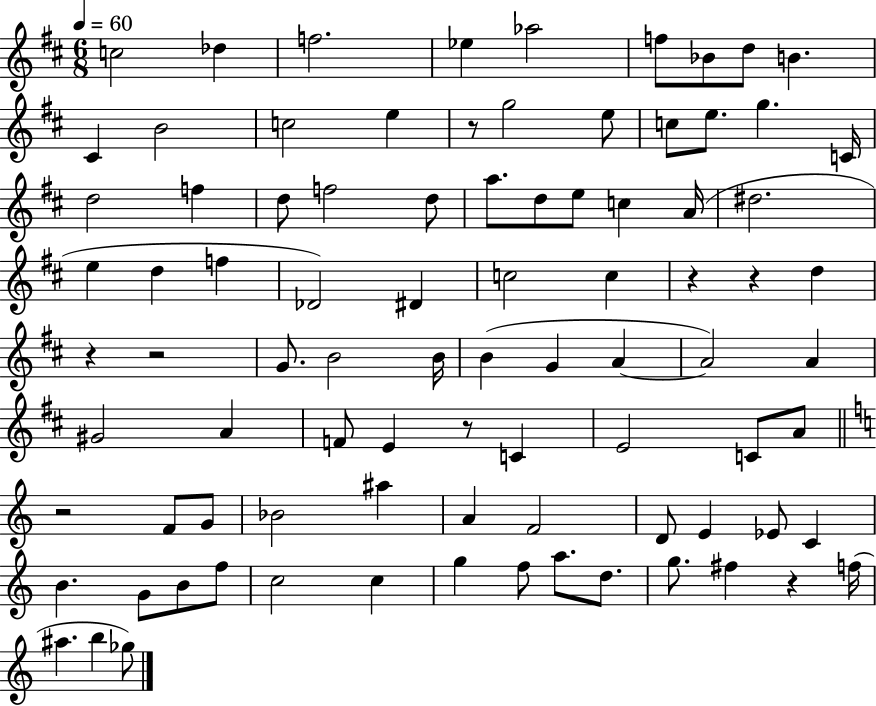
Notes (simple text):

C5/h Db5/q F5/h. Eb5/q Ab5/h F5/e Bb4/e D5/e B4/q. C#4/q B4/h C5/h E5/q R/e G5/h E5/e C5/e E5/e. G5/q. C4/s D5/h F5/q D5/e F5/h D5/e A5/e. D5/e E5/e C5/q A4/s D#5/h. E5/q D5/q F5/q Db4/h D#4/q C5/h C5/q R/q R/q D5/q R/q R/h G4/e. B4/h B4/s B4/q G4/q A4/q A4/h A4/q G#4/h A4/q F4/e E4/q R/e C4/q E4/h C4/e A4/e R/h F4/e G4/e Bb4/h A#5/q A4/q F4/h D4/e E4/q Eb4/e C4/q B4/q. G4/e B4/e F5/e C5/h C5/q G5/q F5/e A5/e. D5/e. G5/e. F#5/q R/q F5/s A#5/q. B5/q Gb5/e